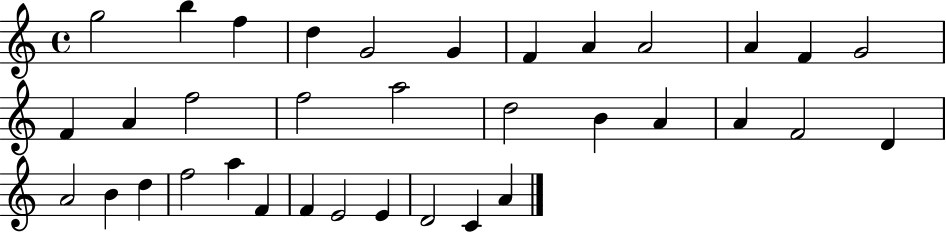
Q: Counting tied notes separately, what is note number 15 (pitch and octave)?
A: F5